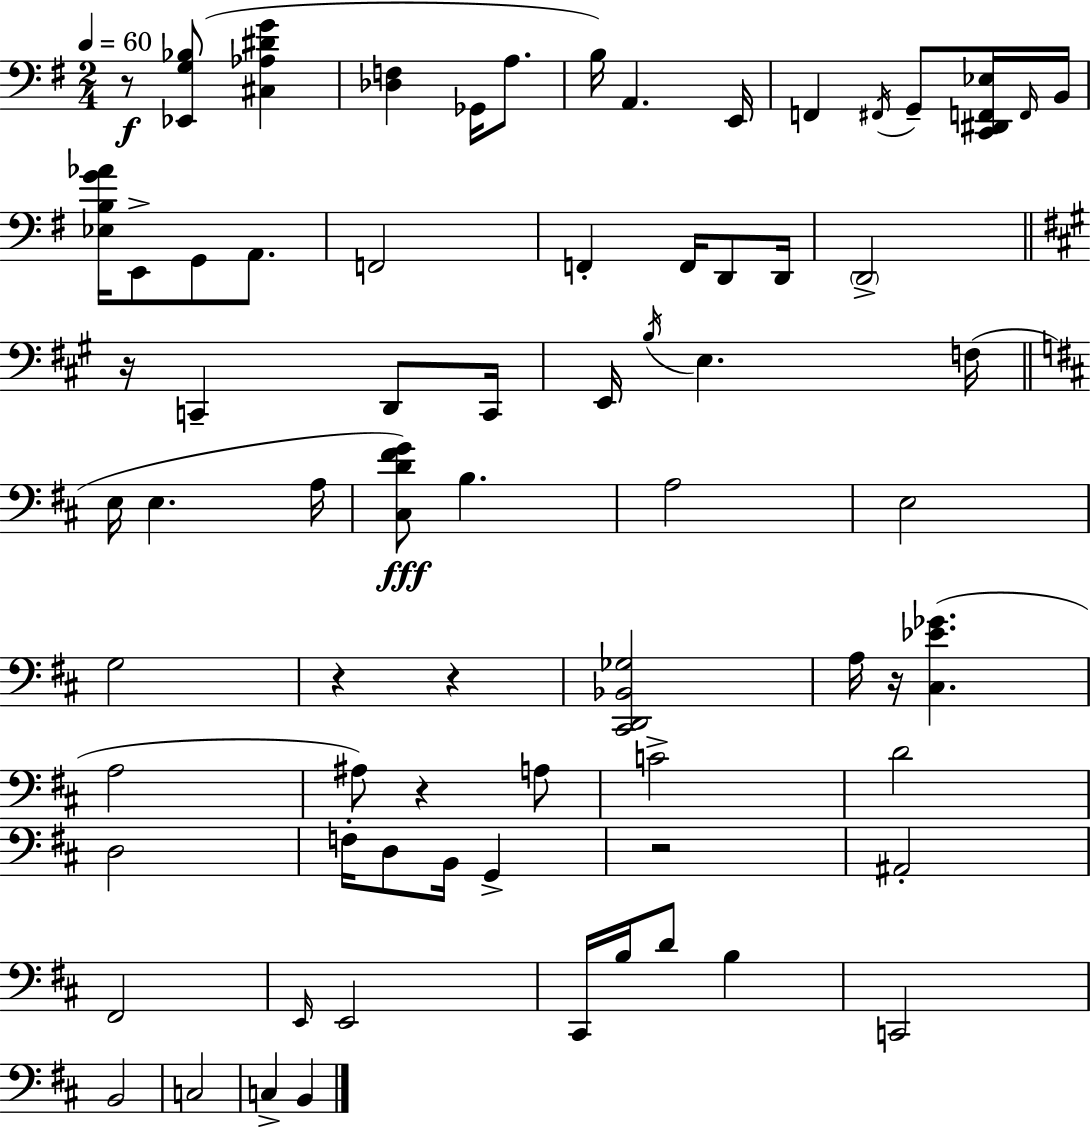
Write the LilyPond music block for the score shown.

{
  \clef bass
  \numericTimeSignature
  \time 2/4
  \key g \major
  \tempo 4 = 60
  r8\f <ees, g bes>8( <cis aes dis' g'>4 | <des f>4 ges,16 a8. | b16) a,4. e,16 | f,4 \acciaccatura { fis,16 } g,8-- <c, dis, f, ees>16 \grace { f,16 } b,16 | \break <ees b g' aes'>16 e,8-> g,8 a,8. | f,2 | f,4-. f,16 d,8 d,16 | \parenthesize d,2-> | \break \bar "||" \break \key a \major r16 c,4-- d,8 c,16 | e,16 \acciaccatura { b16 } e4. f16( | \bar "||" \break \key d \major e16 e4. a16 | <cis d' fis' g'>8\fff) b4. | a2 | e2 | \break g2 | r4 r4 | <cis, d, bes, ges>2 | a16 r16 <cis ees' ges'>4.( | \break a2 | ais8) r4 a8 | c'2-> | d'2 | \break d2 | f16-. d8 b,16 g,4-> | r2 | ais,2-. | \break fis,2 | \grace { e,16 } e,2 | cis,16 b16 d'8 b4 | c,2 | \break b,2 | c2 | c4-> b,4 | \bar "|."
}